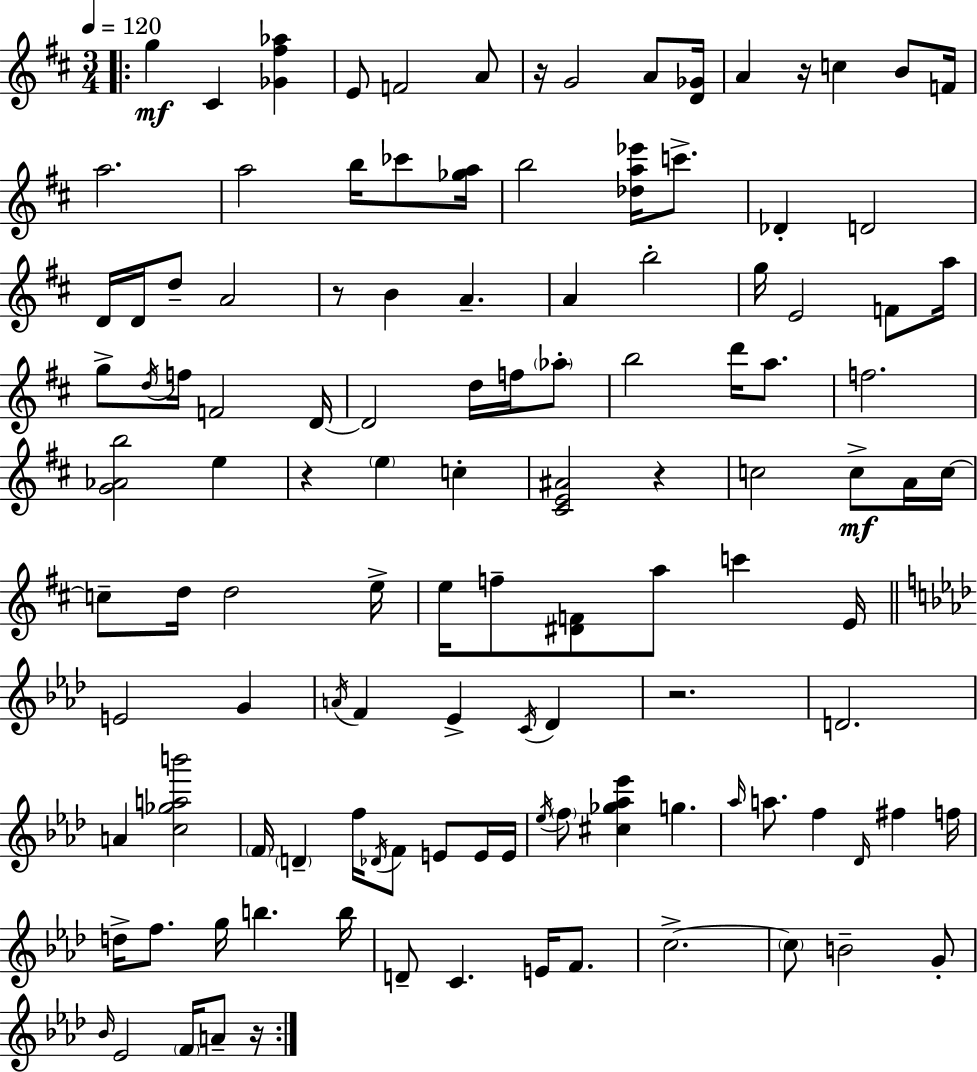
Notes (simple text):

G5/q C#4/q [Gb4,F#5,Ab5]/q E4/e F4/h A4/e R/s G4/h A4/e [D4,Gb4]/s A4/q R/s C5/q B4/e F4/s A5/h. A5/h B5/s Cb6/e [Gb5,A5]/s B5/h [Db5,A5,Eb6]/s C6/e. Db4/q D4/h D4/s D4/s D5/e A4/h R/e B4/q A4/q. A4/q B5/h G5/s E4/h F4/e A5/s G5/e {D5/s} F5/s F4/h D4/s D4/h D5/s F5/s Ab5/e B5/h D6/s A5/e. F5/h. [G4,Ab4,B5]/h E5/q R/q E5/q C5/q [C#4,E4,A#4]/h R/q C5/h C5/e A4/s C5/s C5/e D5/s D5/h E5/s E5/s F5/e [D#4,F4]/e A5/e C6/q E4/s E4/h G4/q {A4/s} F4/q Eb4/q {C4/s} Db4/q R/h. D4/h. A4/q [C5,Gb5,A5,B6]/h F4/s D4/q F5/s {Db4/s} F4/e E4/e E4/s E4/s {Eb5/s} F5/e [C#5,Gb5,Ab5,Eb6]/q G5/q. {Ab5/s} A5/e. F5/q {Db4/s} F#5/q F5/s D5/s F5/e. G5/s B5/q. B5/s D4/e C4/q. E4/s F4/e. C5/h. C5/e B4/h G4/e {Bb4/s} Eb4/h F4/s A4/e R/s